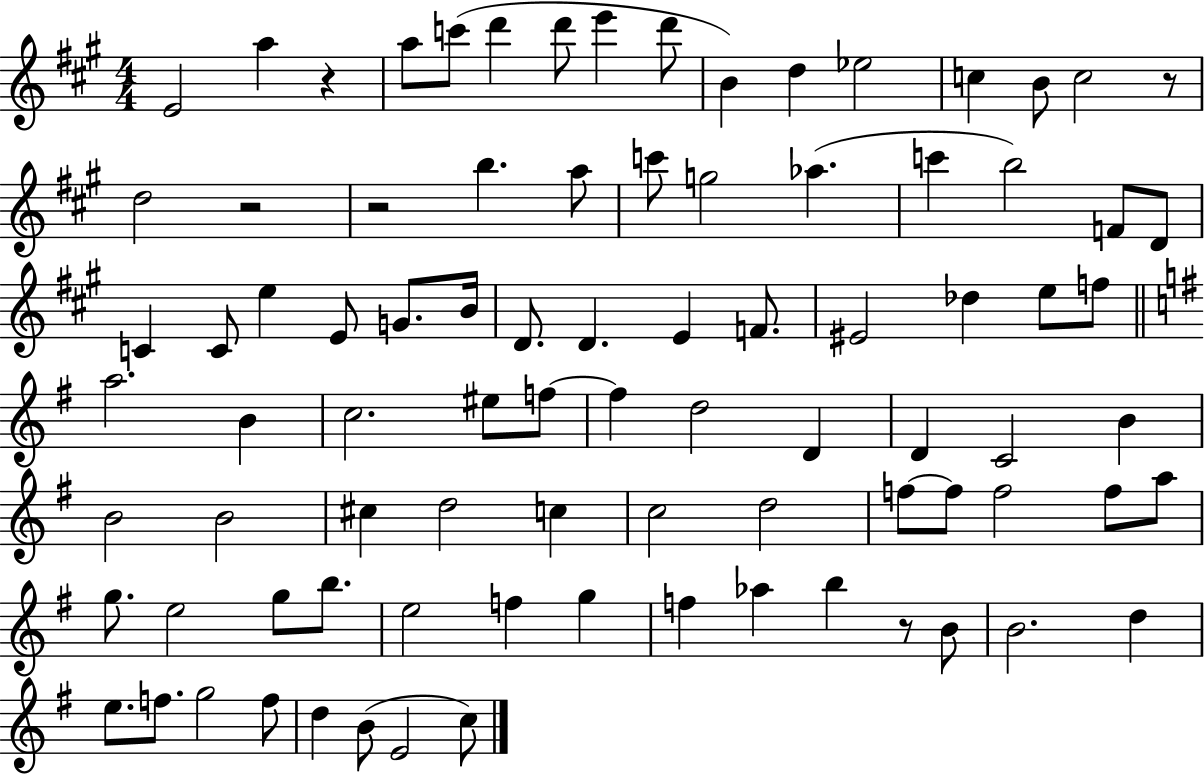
X:1
T:
M:4/4
L:1/8
K:A
E4 a2 z2 | a (=c' d'2 d' e'2 d' | B2) d2 _e4 | =c2 B =c4 z |
d4 z4 | z4 b3 a | =c' =g4 (_a3 | =c'2 b4) =F D |
=C2 =C e2 E =G3/2 B/2 | D3/2 D3 E2 =F3/2 | ^E4 _d2 =e =f ||
K:Em
a6 B2 | c6 ^e =f- | =f2 d4 D2 | D2 C4 B2 |
B4 B4 | ^c2 d4 =c2 | c4 d4 | =f- =f =f4 =f a |
g3/2 e4 g b3/2 | e4 =f2 g2 | =f2 _a2 b2 z B | B6 d2 |
e3/2 =f3/2 g4 =f | d2 (B E4 c) |]